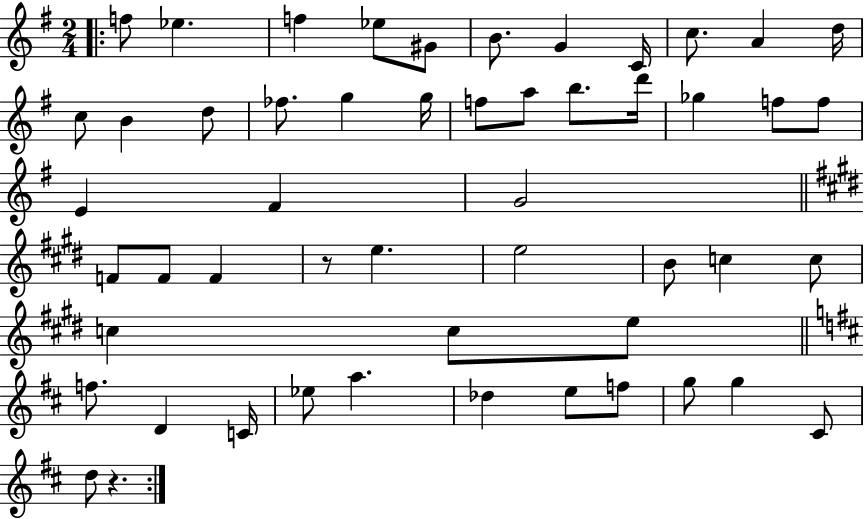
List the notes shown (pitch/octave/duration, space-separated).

F5/e Eb5/q. F5/q Eb5/e G#4/e B4/e. G4/q C4/s C5/e. A4/q D5/s C5/e B4/q D5/e Fb5/e. G5/q G5/s F5/e A5/e B5/e. D6/s Gb5/q F5/e F5/e E4/q F#4/q G4/h F4/e F4/e F4/q R/e E5/q. E5/h B4/e C5/q C5/e C5/q C5/e E5/e F5/e. D4/q C4/s Eb5/e A5/q. Db5/q E5/e F5/e G5/e G5/q C#4/e D5/e R/q.